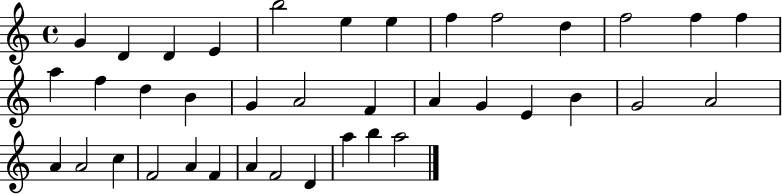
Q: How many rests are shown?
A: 0